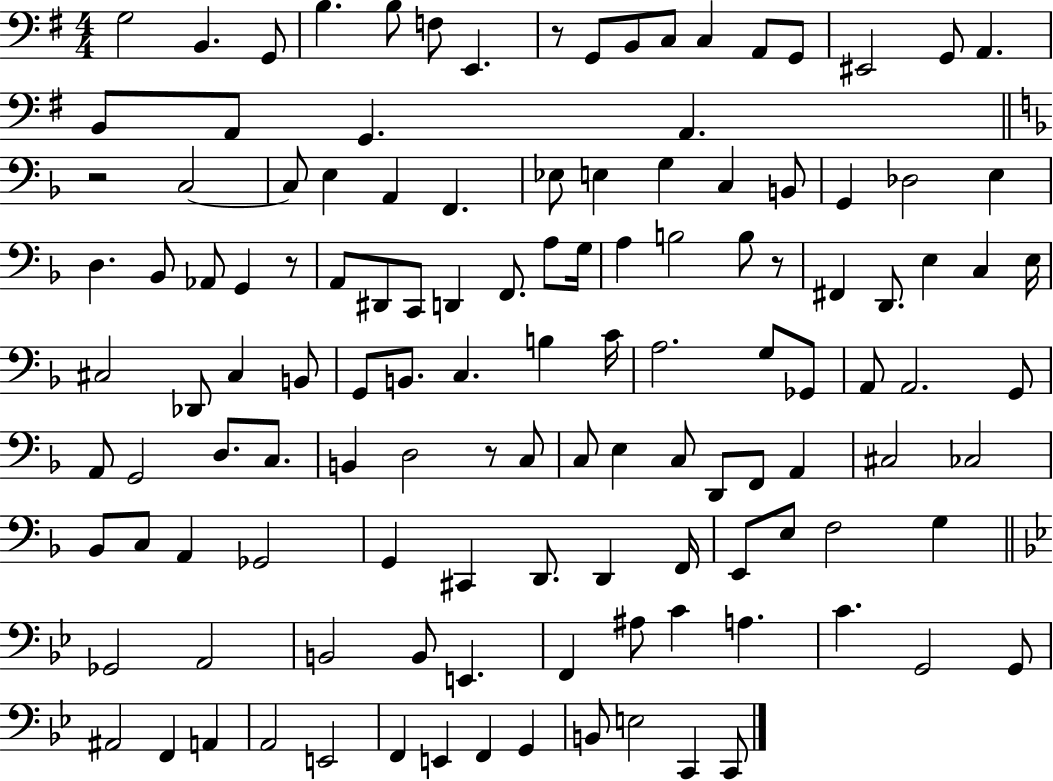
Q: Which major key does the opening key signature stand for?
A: G major